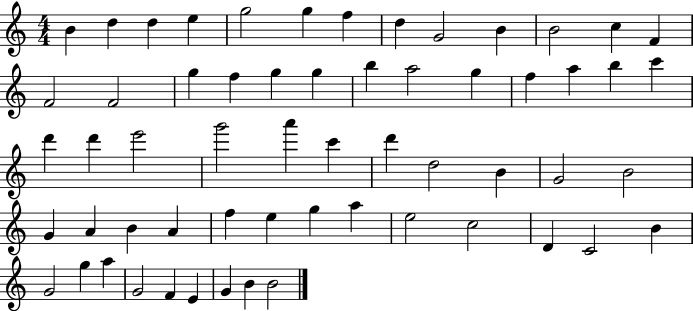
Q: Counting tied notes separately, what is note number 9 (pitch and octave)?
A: G4